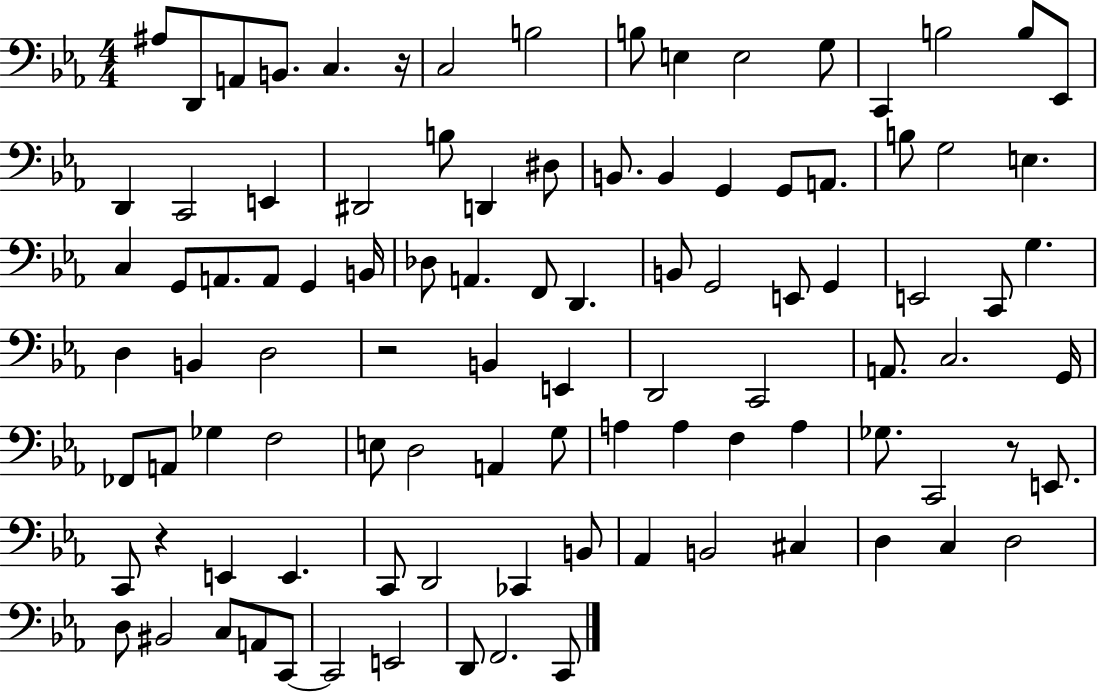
A#3/e D2/e A2/e B2/e. C3/q. R/s C3/h B3/h B3/e E3/q E3/h G3/e C2/q B3/h B3/e Eb2/e D2/q C2/h E2/q D#2/h B3/e D2/q D#3/e B2/e. B2/q G2/q G2/e A2/e. B3/e G3/h E3/q. C3/q G2/e A2/e. A2/e G2/q B2/s Db3/e A2/q. F2/e D2/q. B2/e G2/h E2/e G2/q E2/h C2/e G3/q. D3/q B2/q D3/h R/h B2/q E2/q D2/h C2/h A2/e. C3/h. G2/s Fb2/e A2/e Gb3/q F3/h E3/e D3/h A2/q G3/e A3/q A3/q F3/q A3/q Gb3/e. C2/h R/e E2/e. C2/e R/q E2/q E2/q. C2/e D2/h Cb2/q B2/e Ab2/q B2/h C#3/q D3/q C3/q D3/h D3/e B#2/h C3/e A2/e C2/e C2/h E2/h D2/e F2/h. C2/e